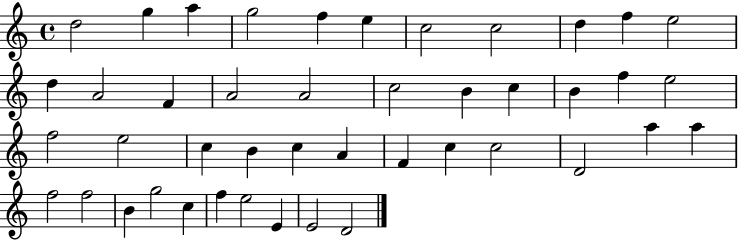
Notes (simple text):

D5/h G5/q A5/q G5/h F5/q E5/q C5/h C5/h D5/q F5/q E5/h D5/q A4/h F4/q A4/h A4/h C5/h B4/q C5/q B4/q F5/q E5/h F5/h E5/h C5/q B4/q C5/q A4/q F4/q C5/q C5/h D4/h A5/q A5/q F5/h F5/h B4/q G5/h C5/q F5/q E5/h E4/q E4/h D4/h